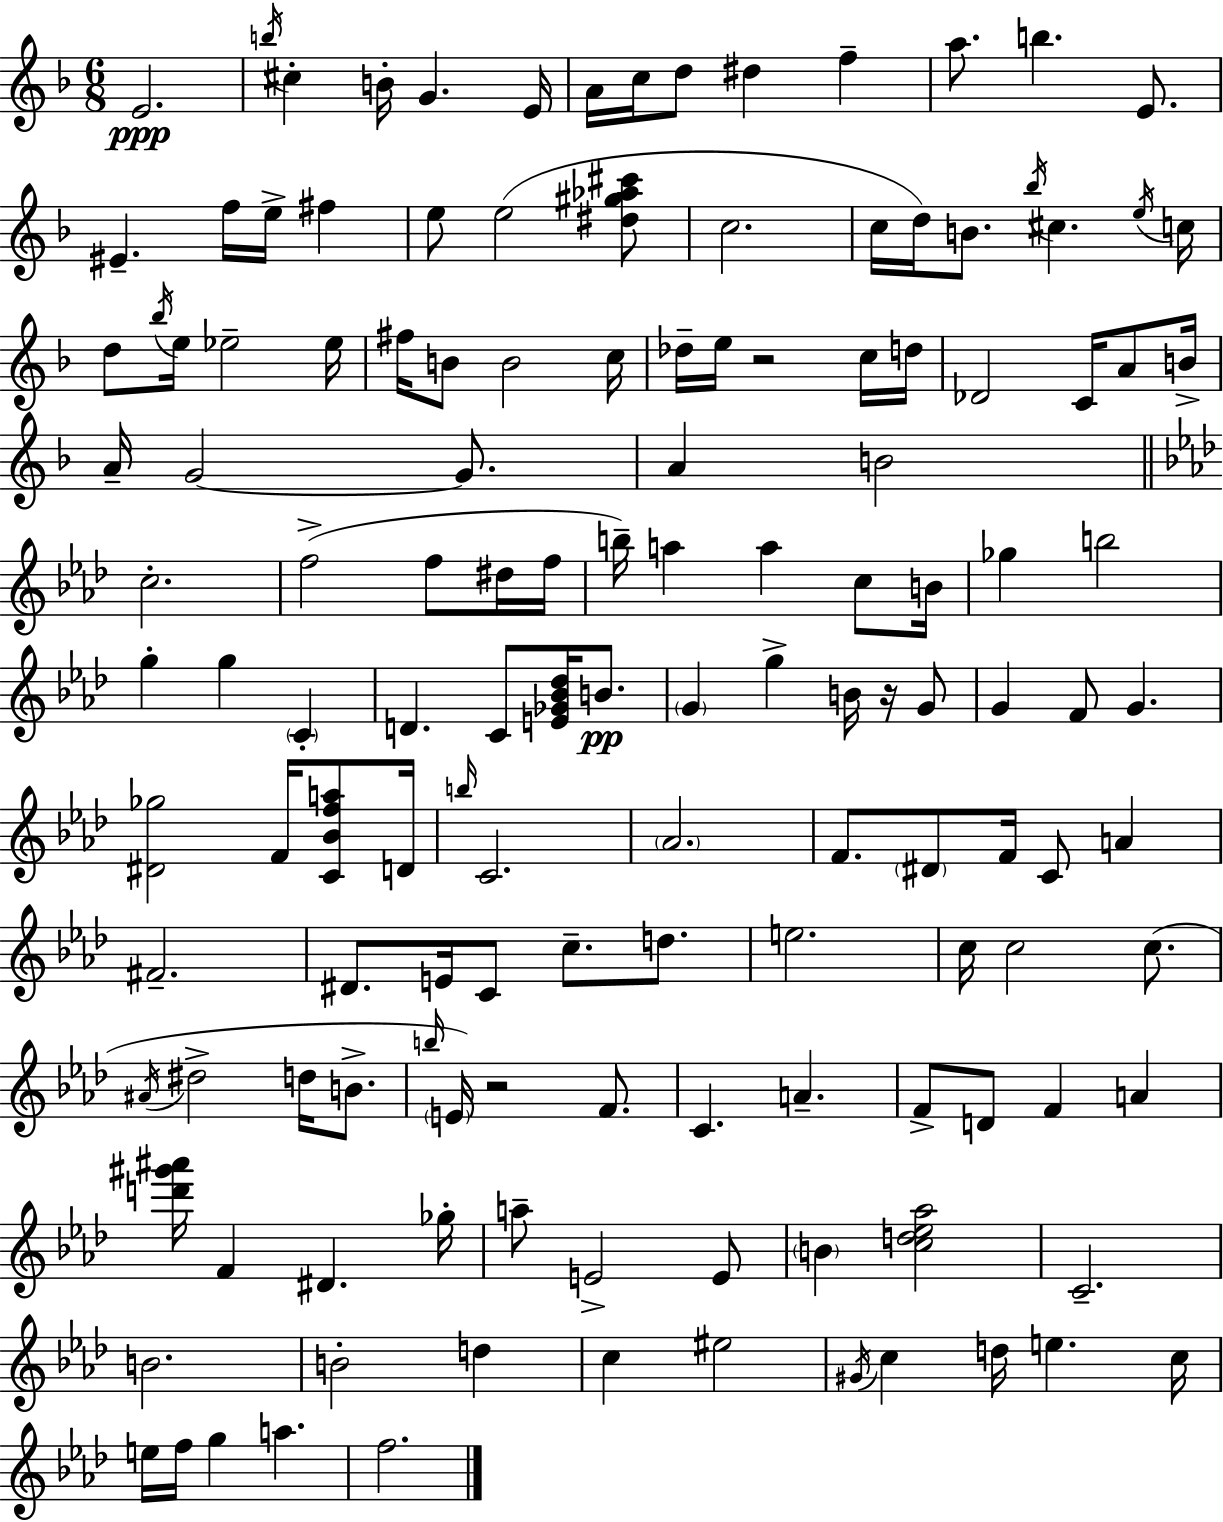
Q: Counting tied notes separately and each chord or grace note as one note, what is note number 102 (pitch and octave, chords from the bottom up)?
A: D5